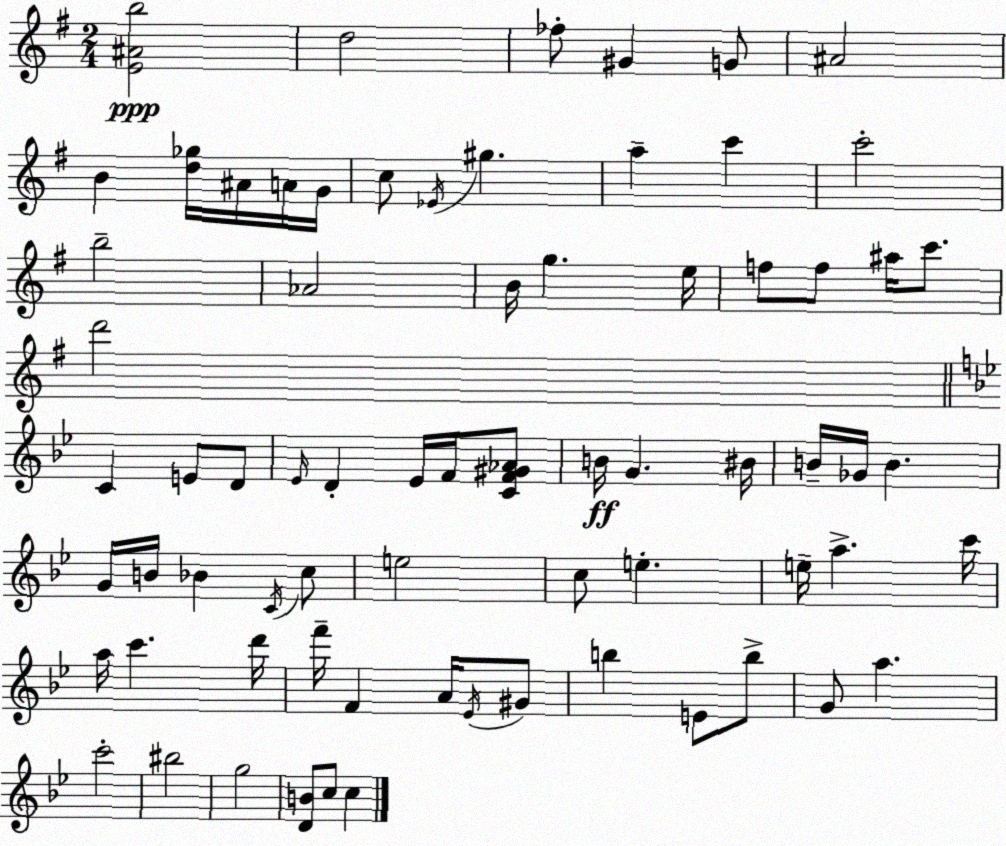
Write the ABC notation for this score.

X:1
T:
M:2/4
L:1/8
K:Em
!ppp![E^Ab]4 | d4 | ._f ^G2 =G | ^A4 |
B2 [d_g]/2 ^A/2 =A/2 =G/2 | c {/_E/2} ^g3 | !tenuto!a2 c'2 | .c'4 |
!tenuto!b4 | _A4 | B/2 g3 e/2 | =f =f ^a/2 c'3/2 |
d'4 ||
K:Gm
C2 =E D | {E/2} .D2 E/2 F/2 [CF^G_A] | !ff!=B/2 G3 ^B/2 | !tenuto!=B/2 _G/2 =B3 |
G/2 =B/2 _B2 {/C/2} c | =e4 | c .=e3 | !tenuto!=e/2 !accent!a3 c'/2 |
a/2 c'3 d'/2 | !tenuto!f'/2 F2 A/2 {/E/2} ^G | =b2 =E !accent!=b | G a3 |
.c'4 | ^b4 | g4 | [D=B] c c2 |]